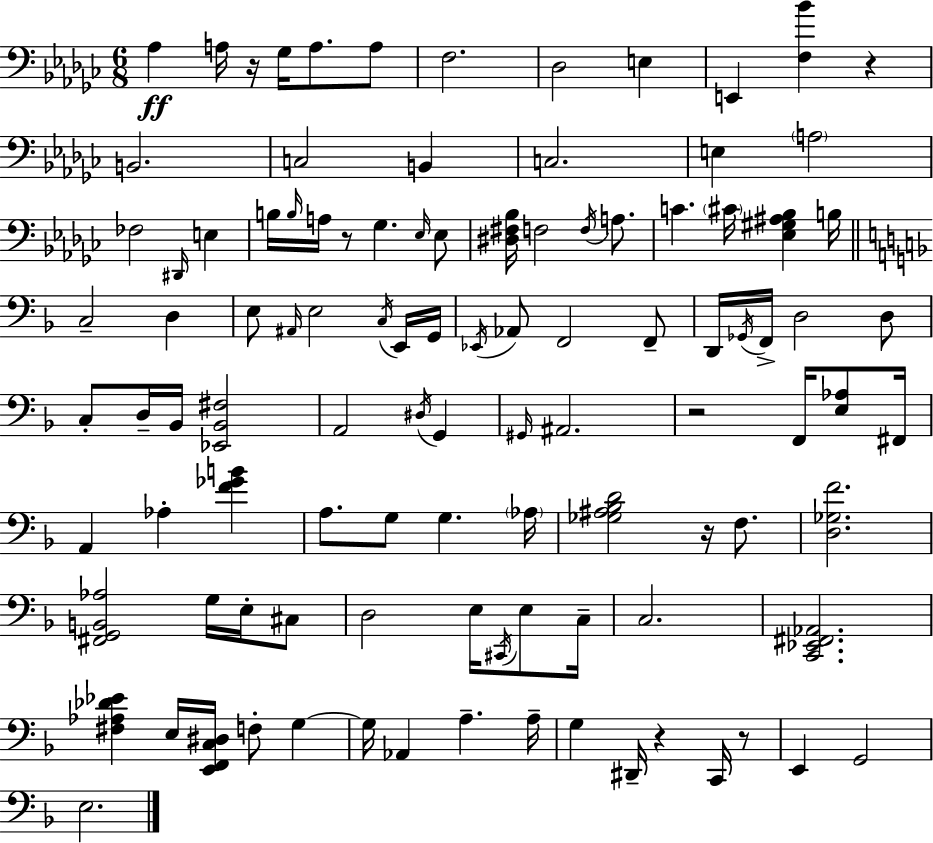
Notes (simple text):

Ab3/q A3/s R/s Gb3/s A3/e. A3/e F3/h. Db3/h E3/q E2/q [F3,Bb4]/q R/q B2/h. C3/h B2/q C3/h. E3/q A3/h Fb3/h {D#2/s} E3/q B3/s {B3/s} A3/s R/e Gb3/q. {Eb3/s} Eb3/e [D#3,F#3,Bb3]/s F3/h {F3/s} A3/e. C4/q. C#4/s [Eb3,G#3,A#3,Bb3]/q B3/s C3/h D3/q E3/e {A#2/s} E3/h {C3/s} E2/s G2/s {Eb2/s} Ab2/e F2/h F2/e D2/s {Gb2/s} F2/s D3/h D3/e C3/e D3/s Bb2/s [Eb2,Bb2,F#3]/h A2/h {D#3/s} G2/q {G#2/s} A#2/h. R/h F2/s [E3,Ab3]/e F#2/s A2/q Ab3/q [F4,Gb4,B4]/q A3/e. G3/e G3/q. Ab3/s [Gb3,A#3,Bb3,D4]/h R/s F3/e. [D3,Gb3,F4]/h. [F#2,G2,B2,Ab3]/h G3/s E3/s C#3/e D3/h E3/s {C#2/s} E3/e C3/s C3/h. [C2,Eb2,F#2,Ab2]/h. [F#3,Ab3,Db4,Eb4]/q E3/s [E2,F2,C3,D#3]/s F3/e G3/q G3/s Ab2/q A3/q. A3/s G3/q D#2/s R/q C2/s R/e E2/q G2/h E3/h.